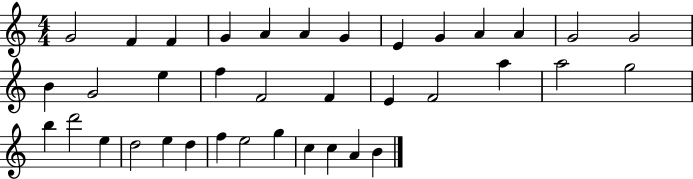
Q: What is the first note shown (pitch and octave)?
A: G4